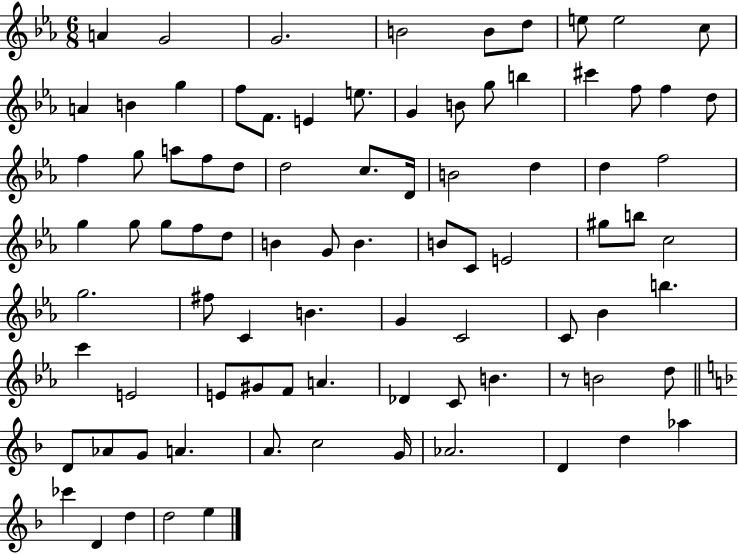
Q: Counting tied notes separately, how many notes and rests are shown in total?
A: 87